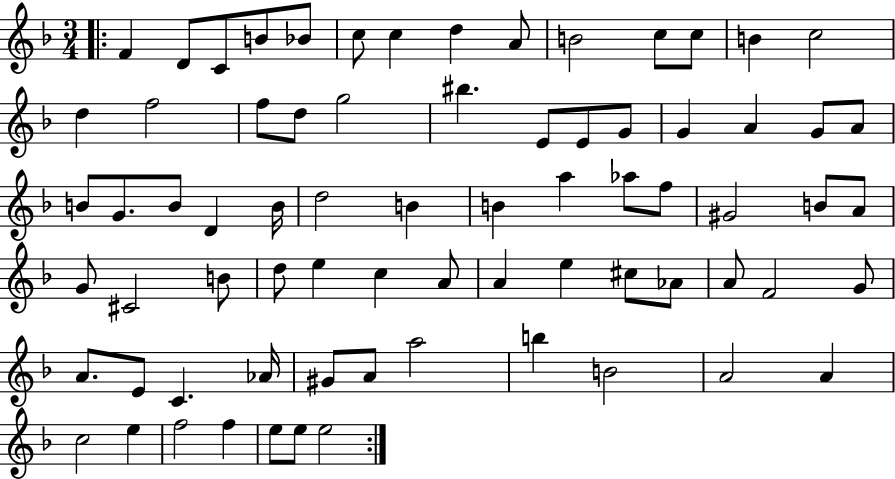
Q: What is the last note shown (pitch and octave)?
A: E5